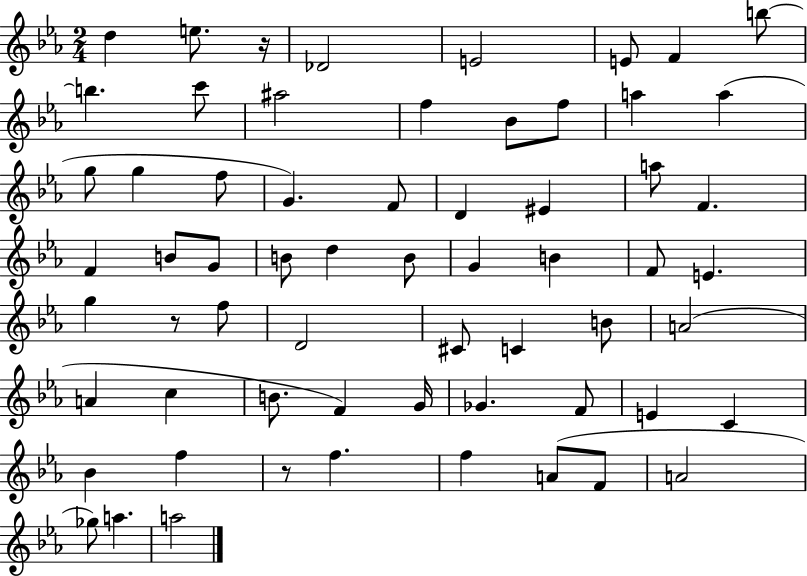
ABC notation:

X:1
T:
M:2/4
L:1/8
K:Eb
d2 =e3/2 z/2 | _D4 | =E4 | =E F2 =b- |
=b3 c' | ^a4 | f2 B f | =a2 (=a2 |
g g2 f | G3) F | D2 ^E2 | =a F3 |
F2 =B G | =B d2 =B | G2 =B2 | F =E3 |
g2 z f | D4 | ^C =C2 =B | (=A4 |
=A2 c2 | =B3/2 F2) G/2 | _G3 F | =E2 C2 |
B2 f2 | z f3 | f2 (=A F | =A4 |
_g) =a3 | =a4 |]